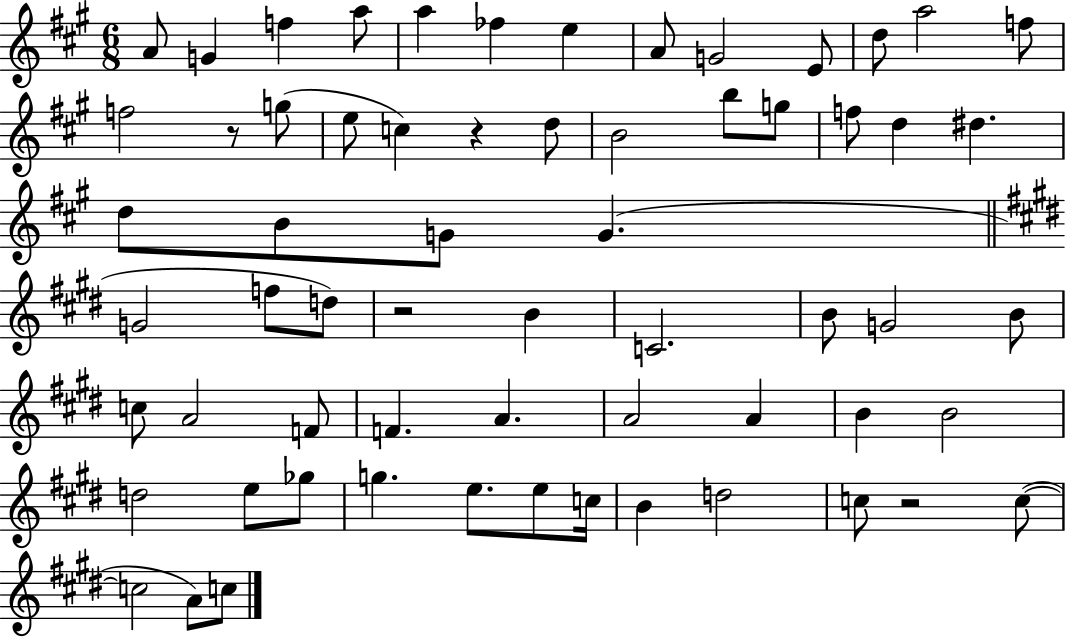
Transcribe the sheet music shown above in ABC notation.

X:1
T:
M:6/8
L:1/8
K:A
A =G2 =f2 a | a2 _f2 e2 | A =G4 E | d a4 =f |
=f4 z (=g | e =c2) z2 d | B4 b =g | =f d2 ^d3 |
d B =G (=G3 ||
K:E
=G4 =f =d) | z4 B2 | =C6 | B =G4 B |
=c A4 =F | =F3 A3 | A4 A2 | B2 B4 |
=d4 e _g | =g3 e3/2 e =c/2 | B2 =d4 | =c z4 (=c- |
=c4 A) =c |]